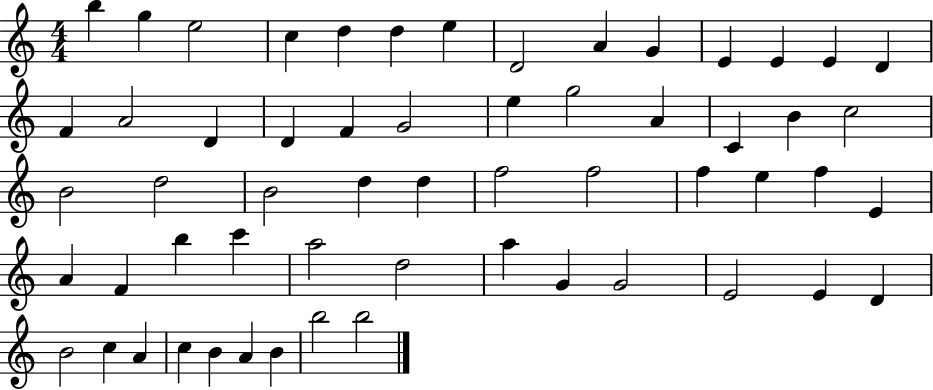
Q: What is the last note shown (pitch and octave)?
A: B5